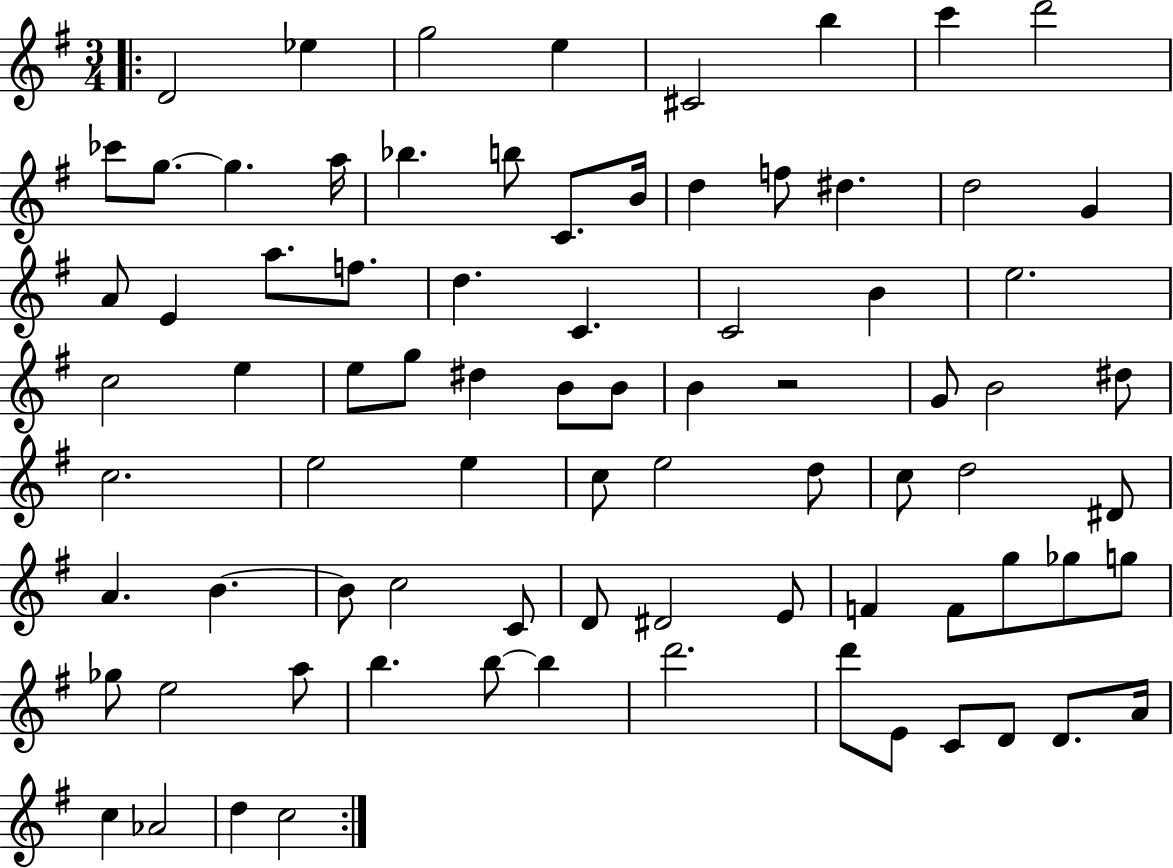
X:1
T:
M:3/4
L:1/8
K:G
|: D4 _e2 | g4 e2 | ^C4 b2 | c'2 d'4 |
_c' g3/2- g3 a/2 | _b3 =b C3/2 =B/2 | d2 =f ^d3 | d4 G2 |
A E2 a3/2 =f3/2 | d3 C3 | C4 B2 | e6 |
c4 e2 | e g ^d2 B B | B2 z4 | G B4 ^d |
c6 | e4 e2 | c e4 d | c d4 ^D |
A3 B3- | B c4 C | D ^D4 E | =F2 =F g _g =g |
_g e4 a | b3 b- b2 | d'6 | d' E C D D3/2 A/2 |
c2 _A4 | d2 c4 :|